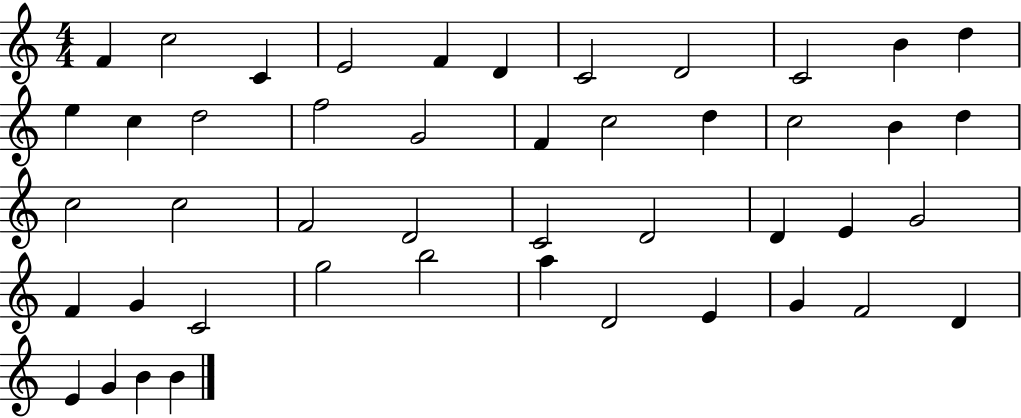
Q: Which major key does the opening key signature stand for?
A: C major